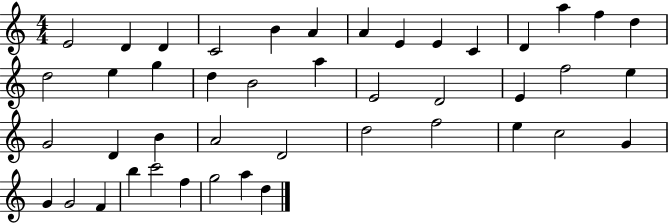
E4/h D4/q D4/q C4/h B4/q A4/q A4/q E4/q E4/q C4/q D4/q A5/q F5/q D5/q D5/h E5/q G5/q D5/q B4/h A5/q E4/h D4/h E4/q F5/h E5/q G4/h D4/q B4/q A4/h D4/h D5/h F5/h E5/q C5/h G4/q G4/q G4/h F4/q B5/q C6/h F5/q G5/h A5/q D5/q